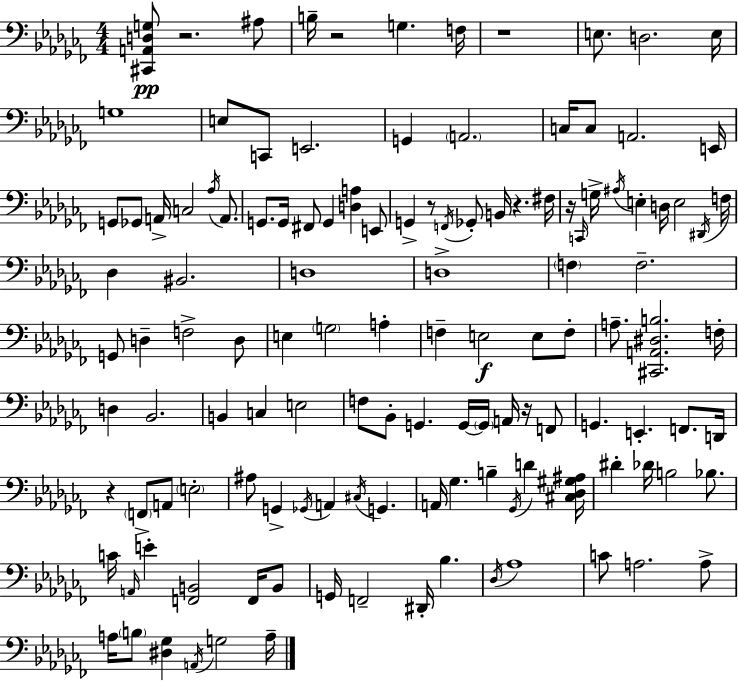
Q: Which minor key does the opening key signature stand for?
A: Ab minor